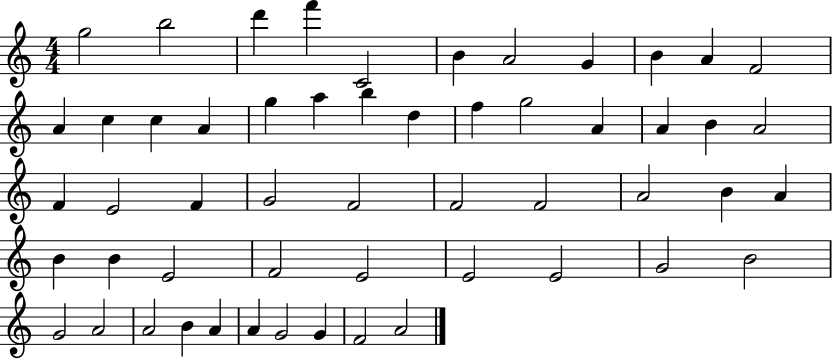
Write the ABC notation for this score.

X:1
T:
M:4/4
L:1/8
K:C
g4 b4 | d'2 f'2 C4 | B2 A4 G2 | B2 A2 F4 |
A2 c2 c2 A2 | g2 a2 b2 d2 | f2 g4 A2 | A2 B2 A4 |
F2 E4 F2 | G4 F4 | F4 F4 | A4 B2 A2 |
B2 B2 E4 | F4 E4 | E4 E4 | G4 B4 |
G4 A4 | A4 B2 A2 | A2 G4 G2 | F4 A4 |]